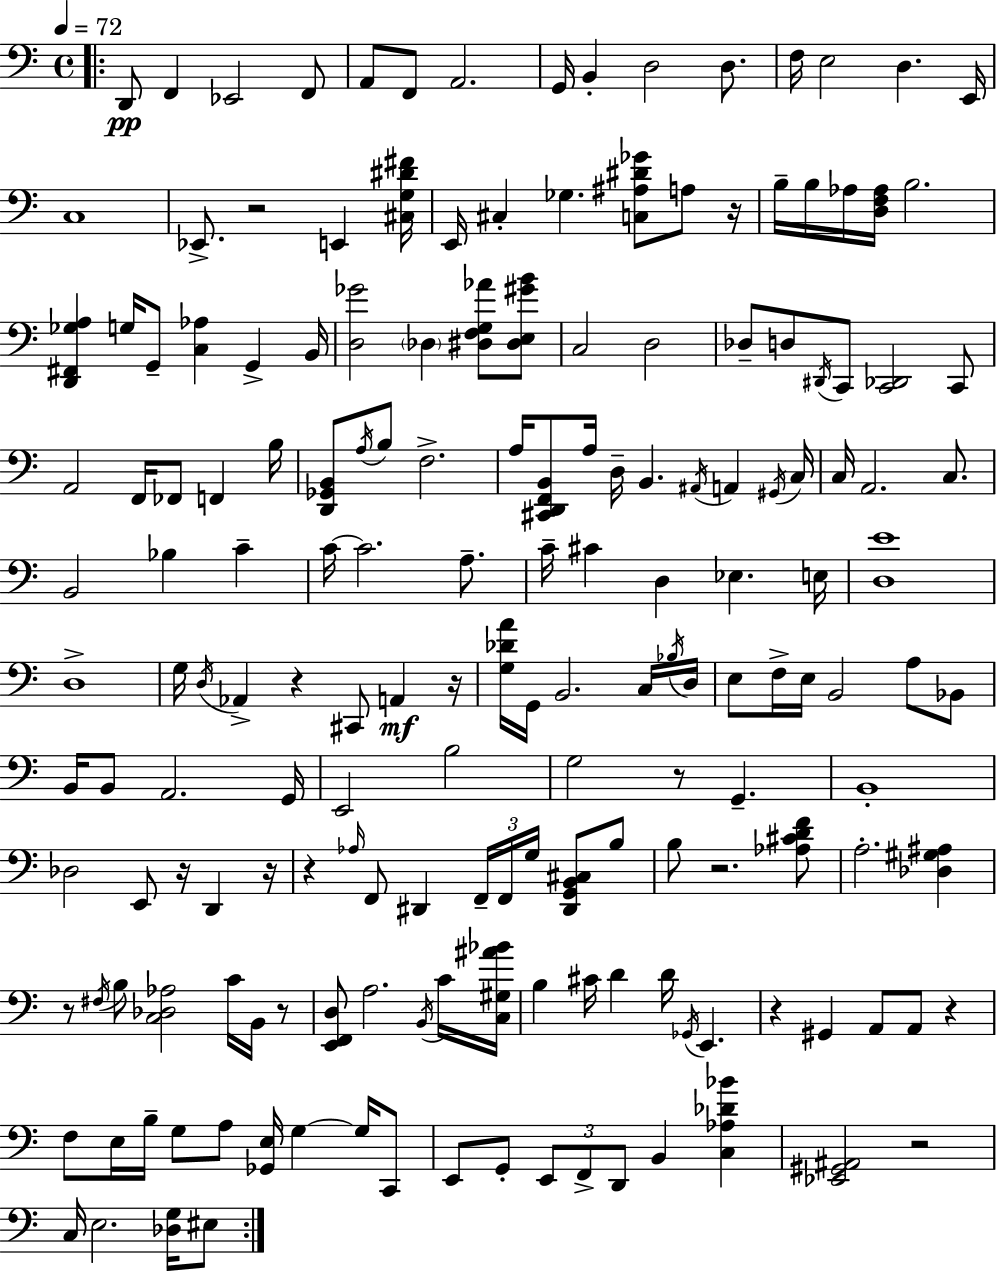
X:1
T:
M:C
L:1/8
Q:1/4=72
K:Am clef=bass
|: !pp!D,, F,,2 _E,,4 F,, | A,, F,, A,,6 | G,,/2 .B,,2 D,4 D,3/2 | F,/2 E,4 D,3 E,,/2 |
C,8 | !accent!_E,,3/2 z4 =E,,2 [^C,G,^D^F]/2 | E,,/2 .^C,2 _G,3 [=C,^A,^D_G] =A, z/2 | !tenuto!B,/2 B,/2 _A,/2 [D,F,_A,]/2 B,6 |
[D,,^F,,_G,A,]2 =G,/2 !tenuto!=G,, [C,_A,]2 !accent!=G,,2 B,,/2 | [D,_G]4 _D,2 [^D,F,=G,_A] [^D,E,^GB] | C,4 D,4 | !tenuto!_D, =D, {/^D,,/2} C,, [C,,_D,,]4 C,, |
A,,4 F,,/2 _F,, =F,,2 B,/2 | [D,,_G,,B,,] {/A,/2} B, !accent!F,6 | A,/2 [^C,,D,,F,,B,,] A,/2 !tenuto!D,/2 B,,3 {/^A,,/2} =A,,2 {/^G,,/2} =C,/2 | C,/2 A,,6 C,3/2 |
B,,4 _B,2 !tenuto!C2 | C/2- C6 !tenuto!A,3/2 | !tenuto!C/2 ^C2 D,2 _E,3 =E,/2 | [D,E]8 |
!accent!D,8 | G,/2 {/D,/2} !accent!_A,,2 z2 ^C,, !mf!=A,,2 z/2 | [G,_DA]/2 G,,/2 B,,6 C,/2 {/_B,/2} =D,/2 | E, !accent!F,/2 E,/2 B,,4 A, _B,, |
B,,/2 B,, A,,6 G,,/2 | E,,4 B,4 | G,4 z !tenuto!G,,3 | .B,,8 |
_D,4 E,, z/2 =D,,2 z/2 | z2 {_A,/2} F,, ^D,,2 (3!tenuto!F,,/2 F,,/2 G,/2 [^D,,G,,B,,^C,] B, | B, z6 [_A,^CDF] | .A,6 [_D,^G,^A,]2 |
z {/^F,/2} B, [C,_D,_A,]4 C/2 B,,/2 z | [E,,F,,D,] A,6 {/B,,/2} C/2 [C,^G,^A_B]/2 | B,2 ^C/2 D2 D/2 {/_G,,/2} E,,3 | z2 ^G,,2 A,, A,, z2 |
F, E,/2 !tenuto!B,/2 G, A, [_G,,E,]/2 =G,2- =G,/2 C,, | E,, .G,, (3E,, !accent!F,, D,, B,,2 [C,_A,_D_B]2 | [_E,,^G,,^A,,]4 z4 | C,/2 E,6 [_D,G,]/2 ^E, :|